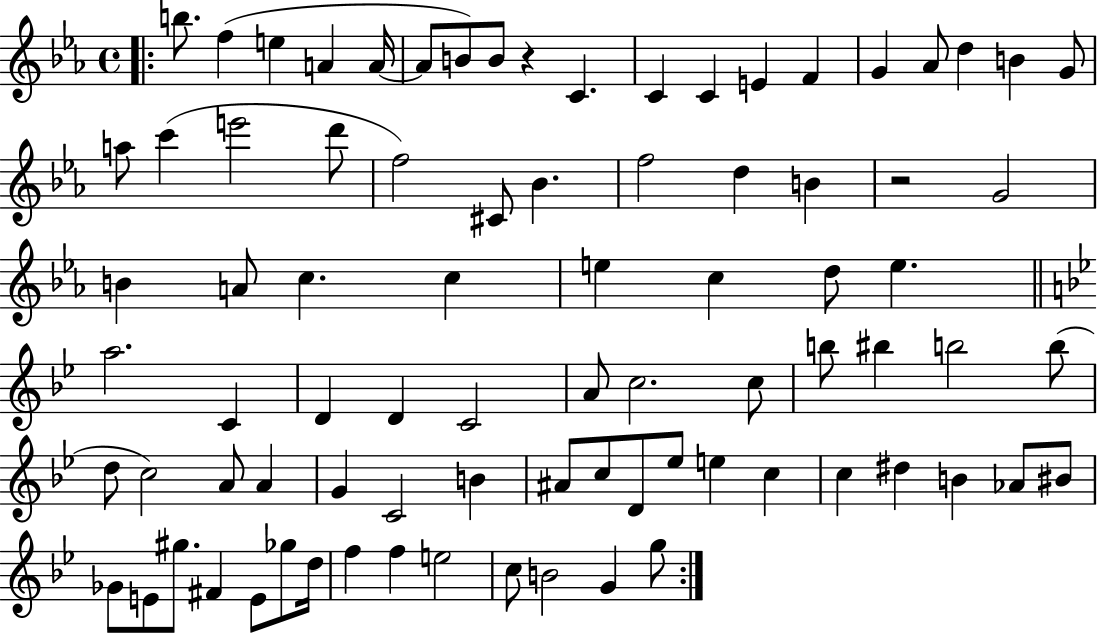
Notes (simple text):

B5/e. F5/q E5/q A4/q A4/s A4/e B4/e B4/e R/q C4/q. C4/q C4/q E4/q F4/q G4/q Ab4/e D5/q B4/q G4/e A5/e C6/q E6/h D6/e F5/h C#4/e Bb4/q. F5/h D5/q B4/q R/h G4/h B4/q A4/e C5/q. C5/q E5/q C5/q D5/e E5/q. A5/h. C4/q D4/q D4/q C4/h A4/e C5/h. C5/e B5/e B#5/q B5/h B5/e D5/e C5/h A4/e A4/q G4/q C4/h B4/q A#4/e C5/e D4/e Eb5/e E5/q C5/q C5/q D#5/q B4/q Ab4/e B#4/e Gb4/e E4/e G#5/e. F#4/q E4/e Gb5/e D5/s F5/q F5/q E5/h C5/e B4/h G4/q G5/e